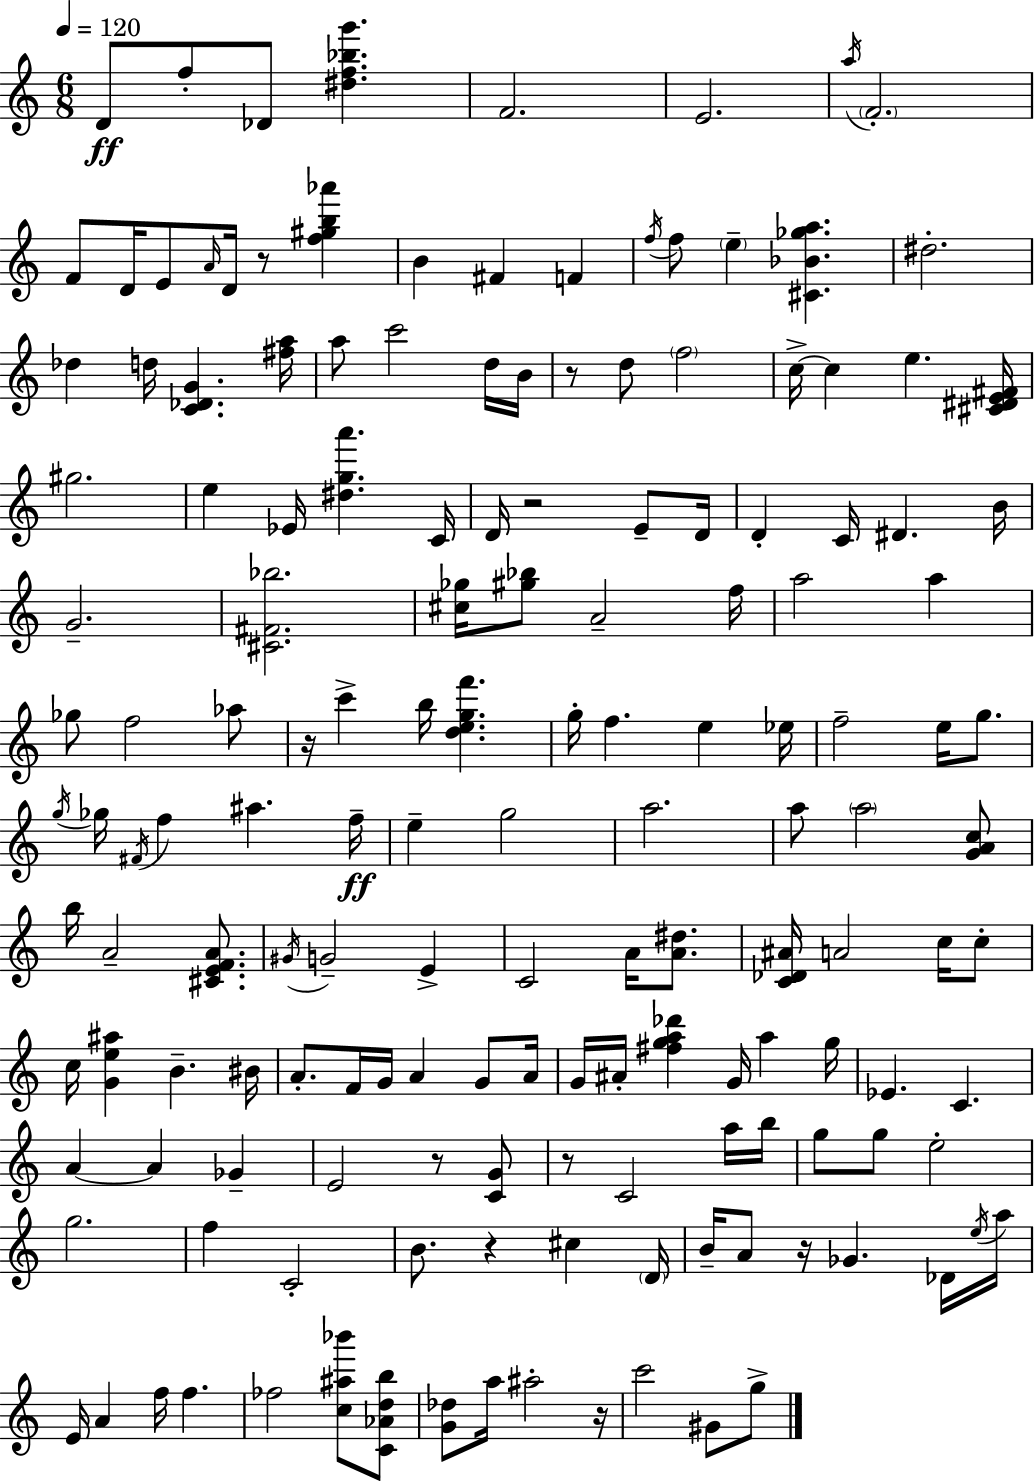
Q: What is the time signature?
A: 6/8